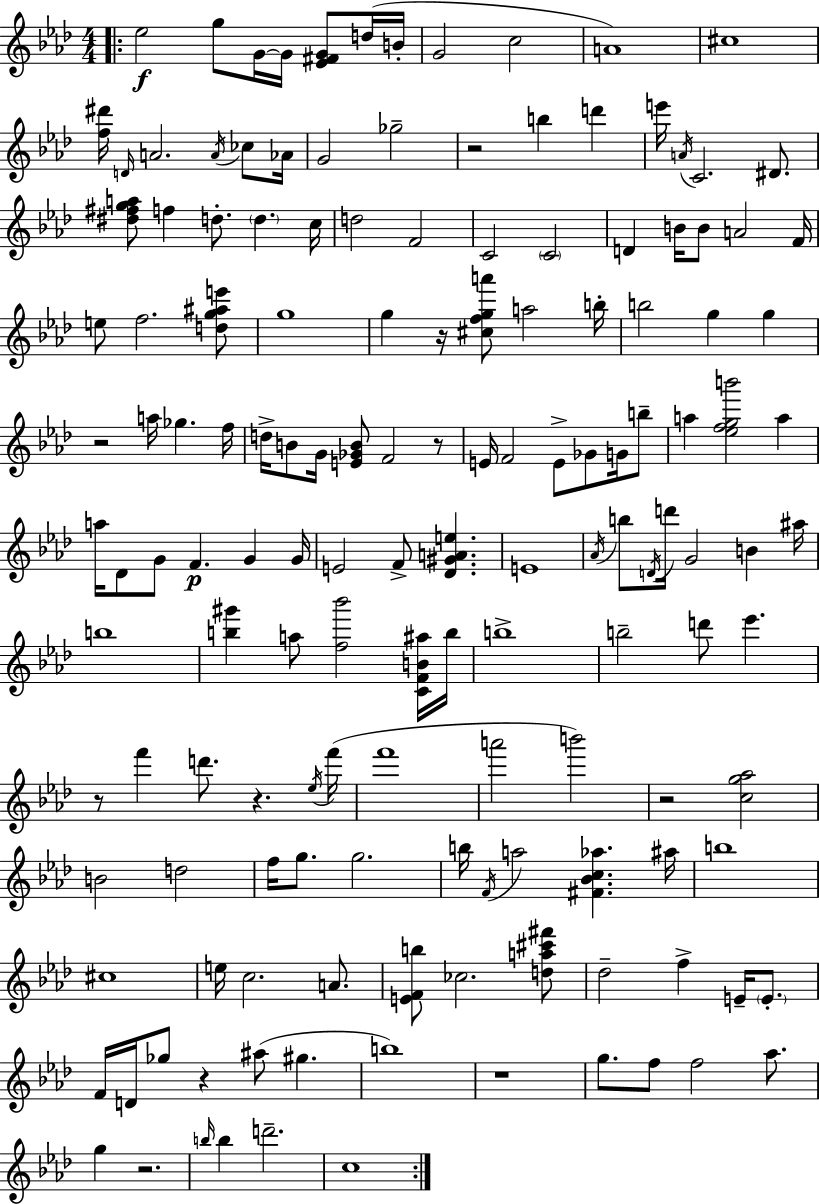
Eb5/h G5/e G4/s G4/s [Eb4,F#4,G4]/e D5/s B4/s G4/h C5/h A4/w C#5/w [F5,D#6]/s {D4/s} A4/h. {A4/s} Cb5/e Ab4/s G4/h Gb5/h R/h B5/q D6/q E6/s {A4/s} C4/h. D#4/e. [D#5,F#5,G5,A5]/e F5/q D5/e. D5/q. C5/s D5/h F4/h C4/h C4/h D4/q B4/s B4/e A4/h F4/s E5/e F5/h. [D5,G5,A#5,E6]/e G5/w G5/q R/s [C#5,F5,G5,A6]/e A5/h B5/s B5/h G5/q G5/q R/h A5/s Gb5/q. F5/s D5/s B4/e G4/s [E4,Gb4,B4]/e F4/h R/e E4/s F4/h E4/e Gb4/e G4/s B5/e A5/q [Eb5,F5,G5,B6]/h A5/q A5/s Db4/e G4/e F4/q. G4/q G4/s E4/h F4/e [Db4,G#4,A4,E5]/q. E4/w {Ab4/s} B5/e {D4/s} D6/s G4/h B4/q A#5/s B5/w [B5,G#6]/q A5/e [F5,Bb6]/h [C4,F4,B4,A#5]/s B5/s B5/w B5/h D6/e Eb6/q. R/e F6/q D6/e. R/q. {Eb5/s} F6/s F6/w A6/h B6/h R/h [C5,G5,Ab5]/h B4/h D5/h F5/s G5/e. G5/h. B5/s {F4/s} A5/h [F#4,Bb4,C5,Ab5]/q. A#5/s B5/w C#5/w E5/s C5/h. A4/e. [E4,F4,B5]/e Cb5/h. [D5,A5,C#6,F#6]/e Db5/h F5/q E4/s E4/e. F4/s D4/s Gb5/e R/q A#5/e G#5/q. B5/w R/w G5/e. F5/e F5/h Ab5/e. G5/q R/h. {B5/s} B5/q D6/h. C5/w